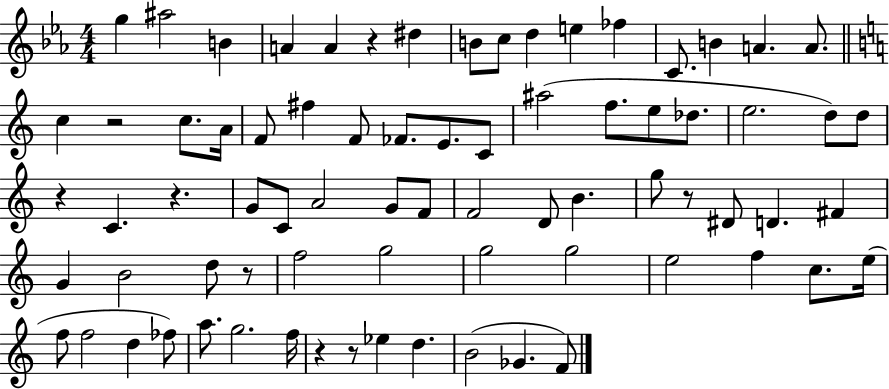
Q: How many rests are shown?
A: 8